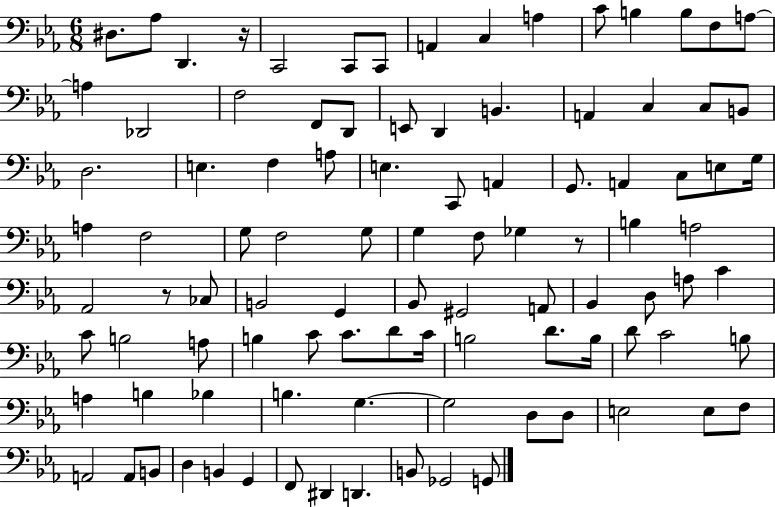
D#3/e. Ab3/e D2/q. R/s C2/h C2/e C2/e A2/q C3/q A3/q C4/e B3/q B3/e F3/e A3/e A3/q Db2/h F3/h F2/e D2/e E2/e D2/q B2/q. A2/q C3/q C3/e B2/e D3/h. E3/q. F3/q A3/e E3/q. C2/e A2/q G2/e. A2/q C3/e E3/e G3/s A3/q F3/h G3/e F3/h G3/e G3/q F3/e Gb3/q R/e B3/q A3/h Ab2/h R/e Cb3/e B2/h G2/q Bb2/e G#2/h A2/e Bb2/q D3/e A3/e C4/q C4/e B3/h A3/e B3/q C4/e C4/e. D4/e C4/s B3/h D4/e. B3/s D4/e C4/h B3/e A3/q B3/q Bb3/q B3/q. G3/q. G3/h D3/e D3/e E3/h E3/e F3/e A2/h A2/e B2/e D3/q B2/q G2/q F2/e D#2/q D2/q. B2/e Gb2/h G2/e